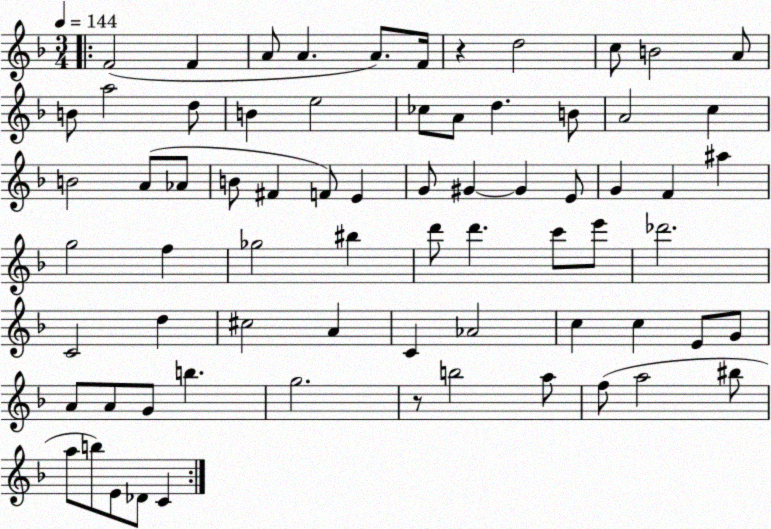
X:1
T:
M:3/4
L:1/8
Q:1/4=144
K:F
|: (F4 F2 | A A3 A3/2) F/2 | z2 d4 | c =B4 A |
=B a4 d | =B2 e4 | _c A d3 =B | A4 c2 |
=B4 (A _A | =B ^F2 =F) E2 | G ^G2- ^G2 E | G2 F2 ^a2 |
g4 f2 | _g4 ^b2 | d' d'3 c' e' | _d'6 |
C4 d2 | ^c4 A2 | C2 _A4 | c2 c2 E G |
A A G =b3 | g6 | z =b4 a | (f a4 ^b |
a =b) E _D C2 :|